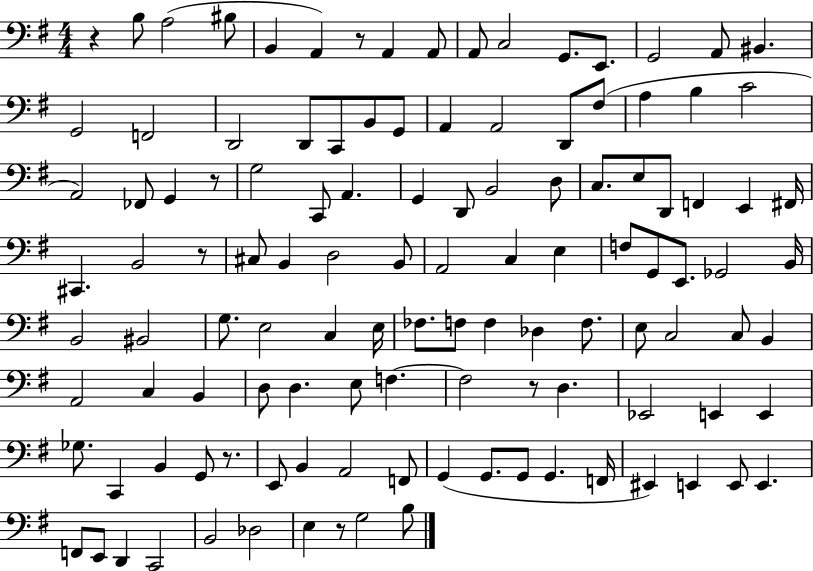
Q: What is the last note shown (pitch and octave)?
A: B3